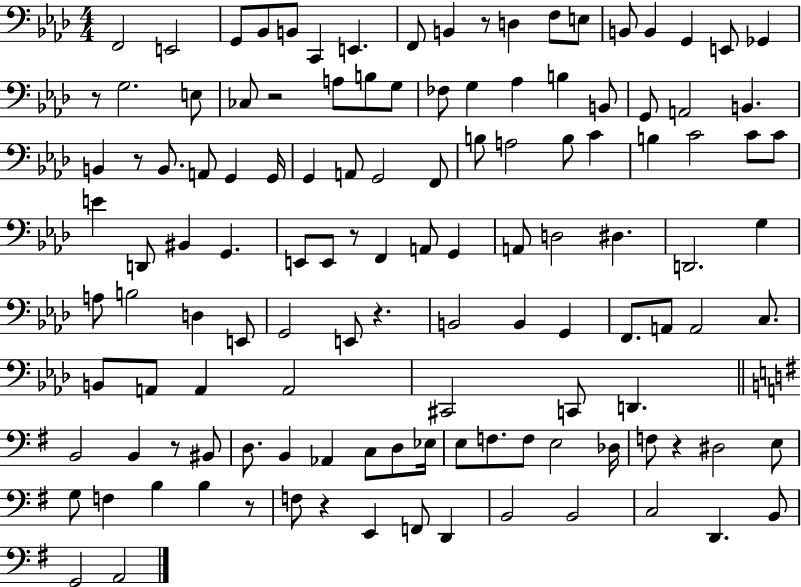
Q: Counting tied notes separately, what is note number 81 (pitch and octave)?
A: C2